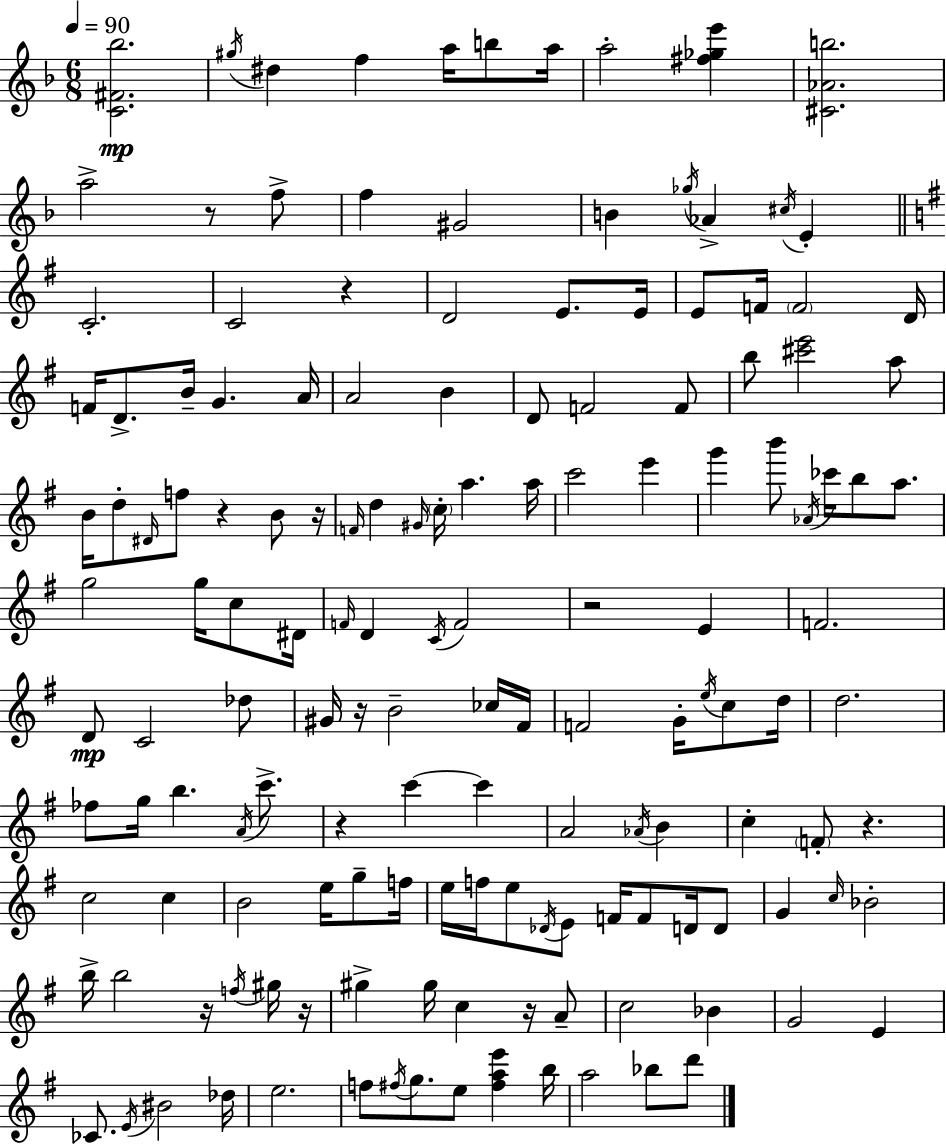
[C4,F#4,Bb5]/h. {G#5/s} D#5/q F5/q A5/s B5/e A5/s A5/h [F#5,Gb5,E6]/q [C#4,Ab4,B5]/h. A5/h R/e F5/e F5/q G#4/h B4/q {Gb5/s} Ab4/q {C#5/s} E4/q C4/h. C4/h R/q D4/h E4/e. E4/s E4/e F4/s F4/h D4/s F4/s D4/e. B4/s G4/q. A4/s A4/h B4/q D4/e F4/h F4/e B5/e [C#6,E6]/h A5/e B4/s D5/e {D#4/s} F5/e R/q B4/e R/s {F4/s} D5/q {G#4/s} C5/s A5/q. A5/s C6/h E6/q G6/q B6/e {Ab4/s} Cb6/s B5/e A5/e. G5/h G5/s C5/e D#4/s {F4/s} D4/q {C4/s} F4/h R/h E4/q F4/h. D4/e C4/h Db5/e G#4/s R/s B4/h Cb5/s F#4/s F4/h G4/s {E5/s} C5/e D5/s D5/h. Fb5/e G5/s B5/q. {A4/s} C6/e. R/q C6/q C6/q A4/h {Ab4/s} B4/q C5/q F4/e R/q. C5/h C5/q B4/h E5/s G5/e F5/s E5/s F5/s E5/e {Db4/s} E4/e F4/s F4/e D4/s D4/e G4/q {C5/s} Bb4/h B5/s B5/h R/s {F5/s} G#5/s R/s G#5/q G#5/s C5/q R/s A4/e C5/h Bb4/q G4/h E4/q Cb4/e. {E4/s} B#4/h Db5/s E5/h. F5/e {F#5/s} G5/e. E5/e [F#5,A5,E6]/q B5/s A5/h Bb5/e D6/e